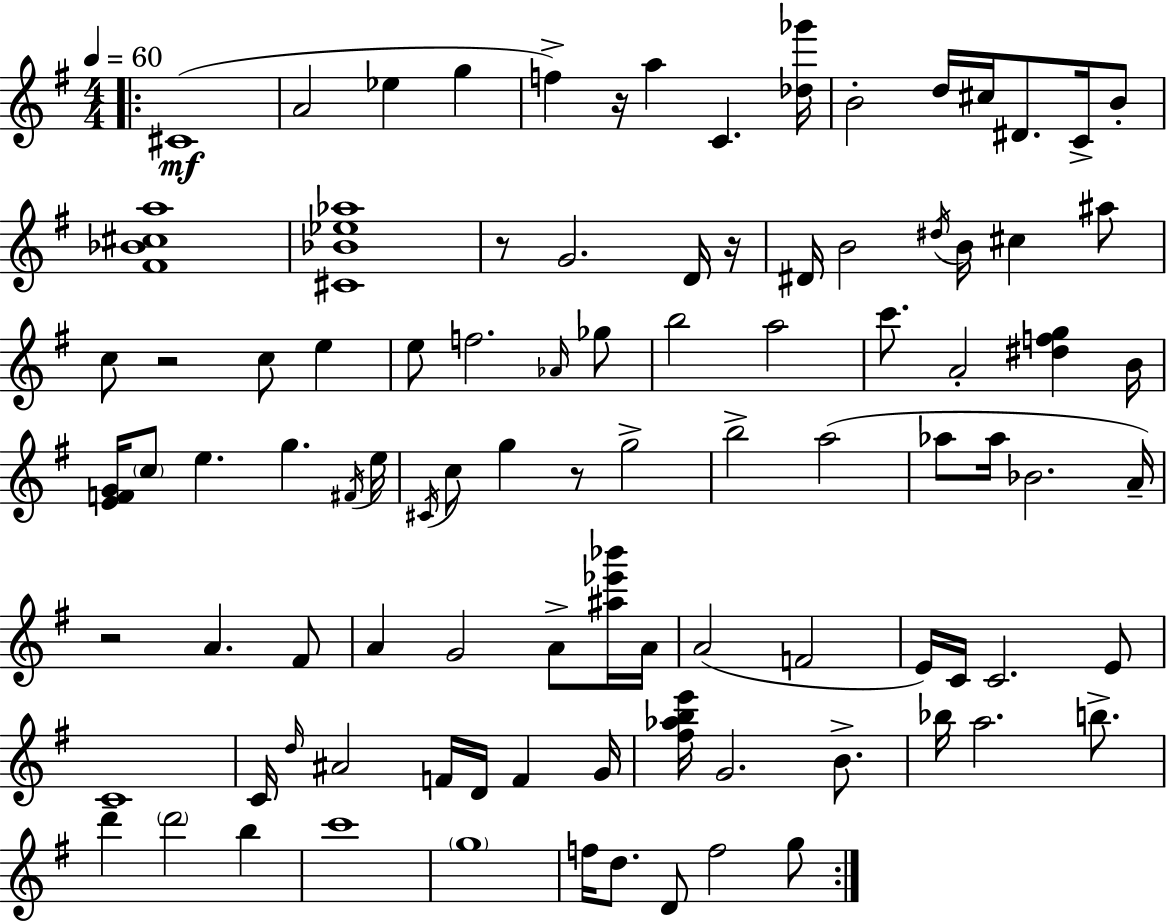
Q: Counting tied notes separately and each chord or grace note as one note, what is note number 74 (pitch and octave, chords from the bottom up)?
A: G4